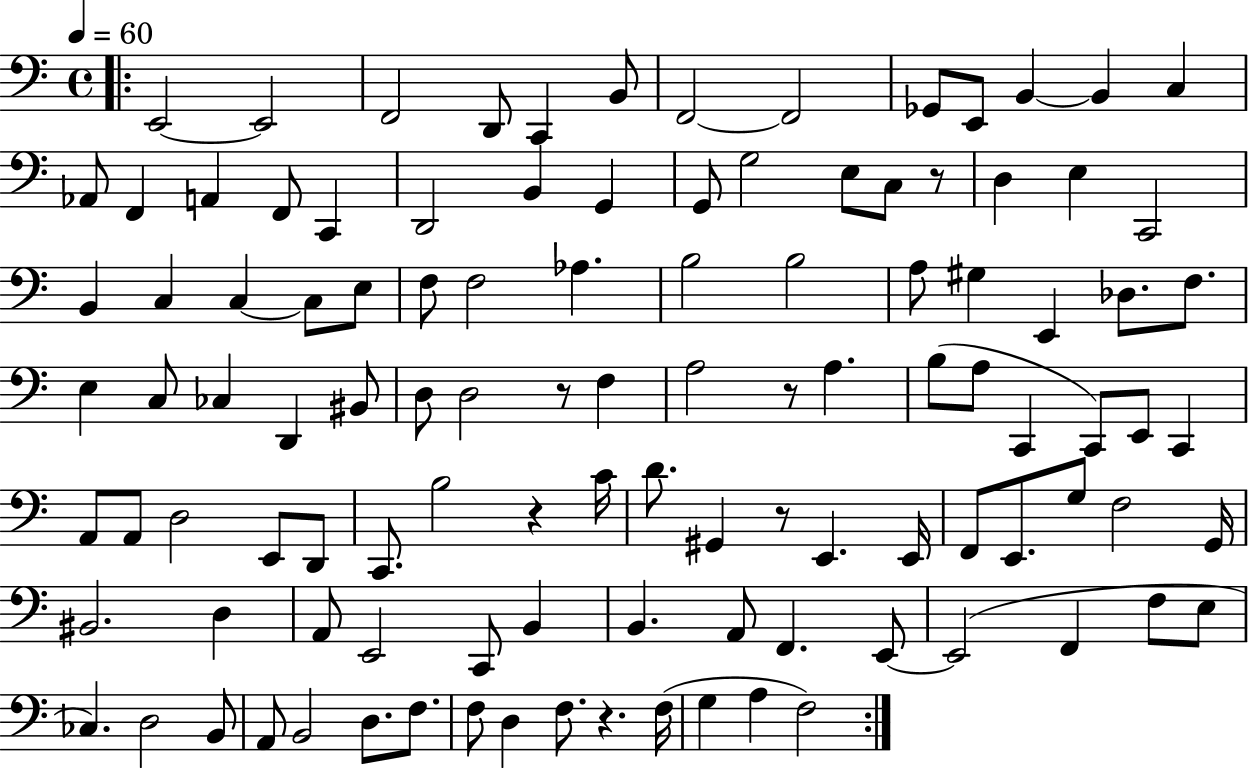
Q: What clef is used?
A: bass